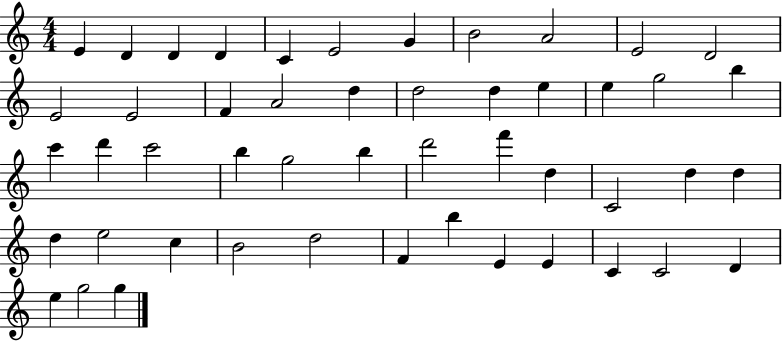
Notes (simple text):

E4/q D4/q D4/q D4/q C4/q E4/h G4/q B4/h A4/h E4/h D4/h E4/h E4/h F4/q A4/h D5/q D5/h D5/q E5/q E5/q G5/h B5/q C6/q D6/q C6/h B5/q G5/h B5/q D6/h F6/q D5/q C4/h D5/q D5/q D5/q E5/h C5/q B4/h D5/h F4/q B5/q E4/q E4/q C4/q C4/h D4/q E5/q G5/h G5/q